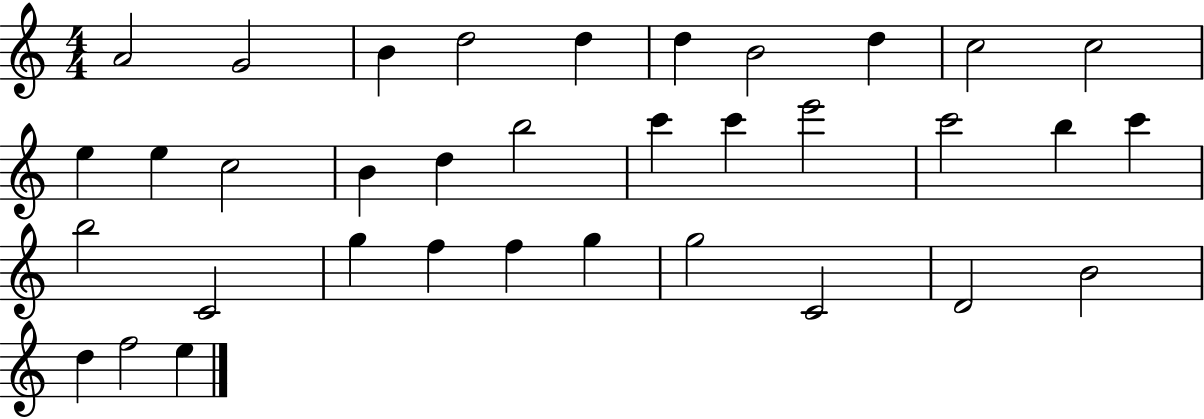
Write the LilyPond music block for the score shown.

{
  \clef treble
  \numericTimeSignature
  \time 4/4
  \key c \major
  a'2 g'2 | b'4 d''2 d''4 | d''4 b'2 d''4 | c''2 c''2 | \break e''4 e''4 c''2 | b'4 d''4 b''2 | c'''4 c'''4 e'''2 | c'''2 b''4 c'''4 | \break b''2 c'2 | g''4 f''4 f''4 g''4 | g''2 c'2 | d'2 b'2 | \break d''4 f''2 e''4 | \bar "|."
}